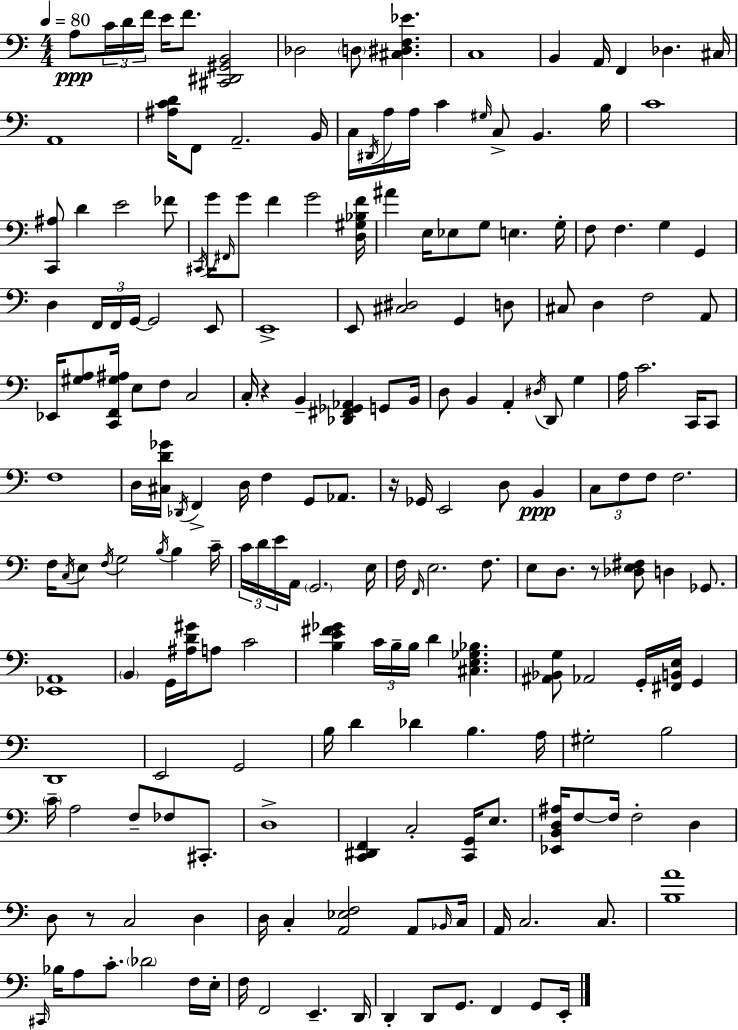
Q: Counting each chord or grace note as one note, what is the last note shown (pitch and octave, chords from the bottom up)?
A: E2